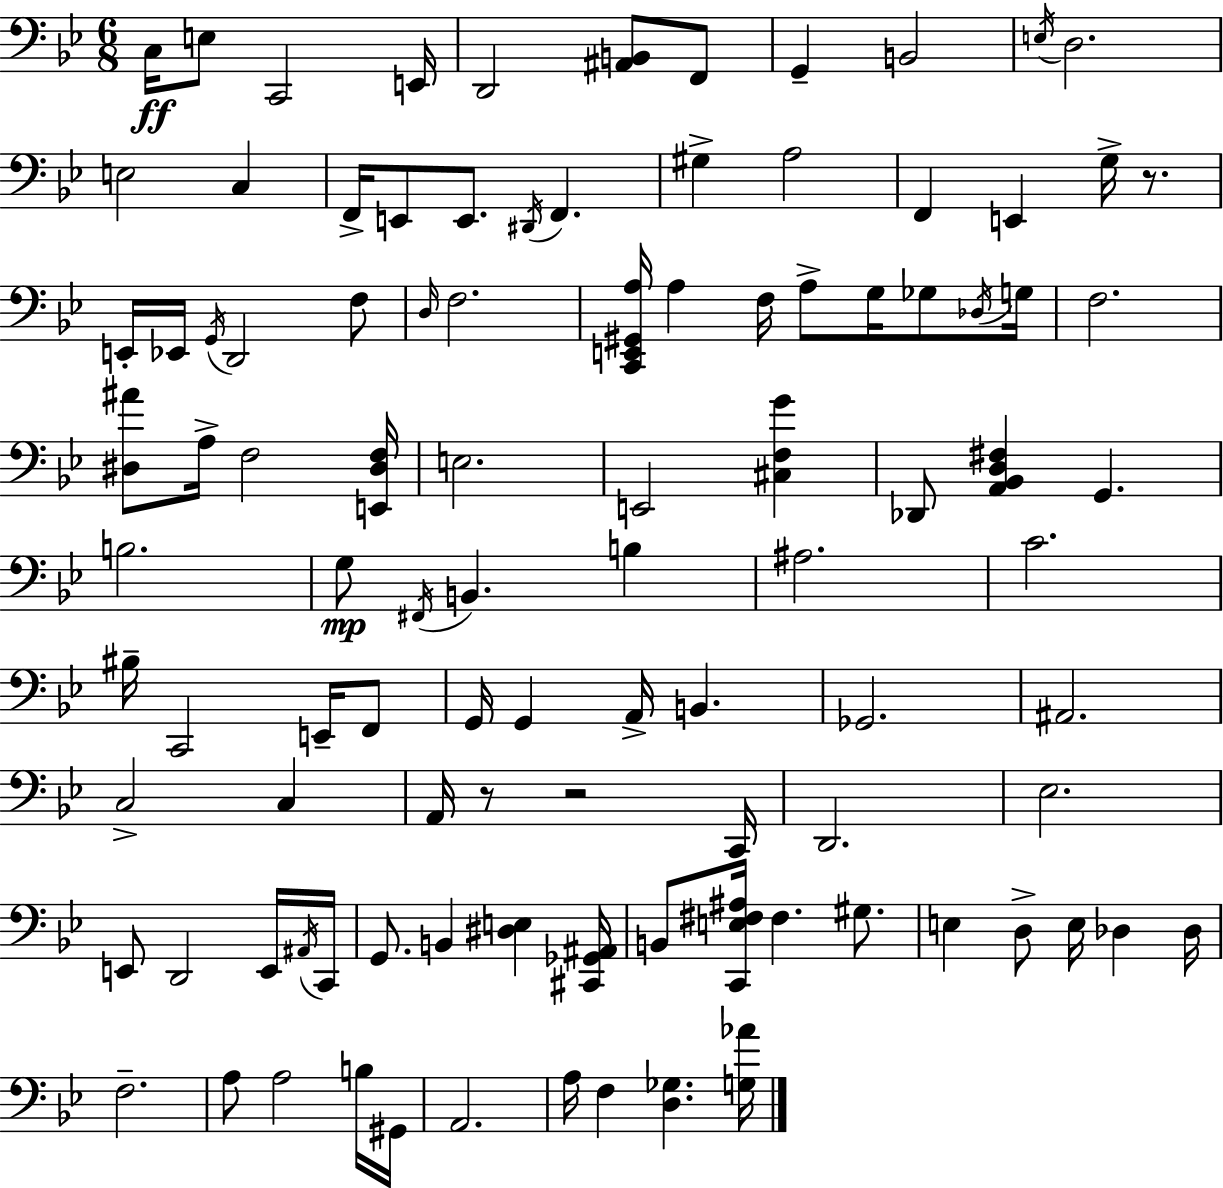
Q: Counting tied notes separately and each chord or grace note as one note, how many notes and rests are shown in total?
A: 103